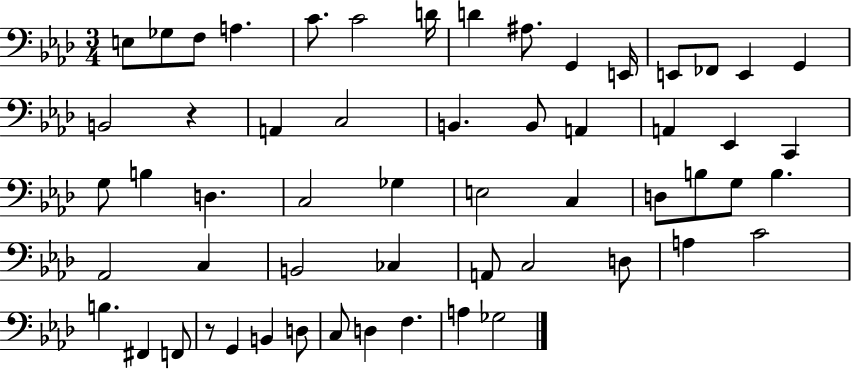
{
  \clef bass
  \numericTimeSignature
  \time 3/4
  \key aes \major
  e8 ges8 f8 a4. | c'8. c'2 d'16 | d'4 ais8. g,4 e,16 | e,8 fes,8 e,4 g,4 | \break b,2 r4 | a,4 c2 | b,4. b,8 a,4 | a,4 ees,4 c,4 | \break g8 b4 d4. | c2 ges4 | e2 c4 | d8 b8 g8 b4. | \break aes,2 c4 | b,2 ces4 | a,8 c2 d8 | a4 c'2 | \break b4. fis,4 f,8 | r8 g,4 b,4 d8 | c8 d4 f4. | a4 ges2 | \break \bar "|."
}